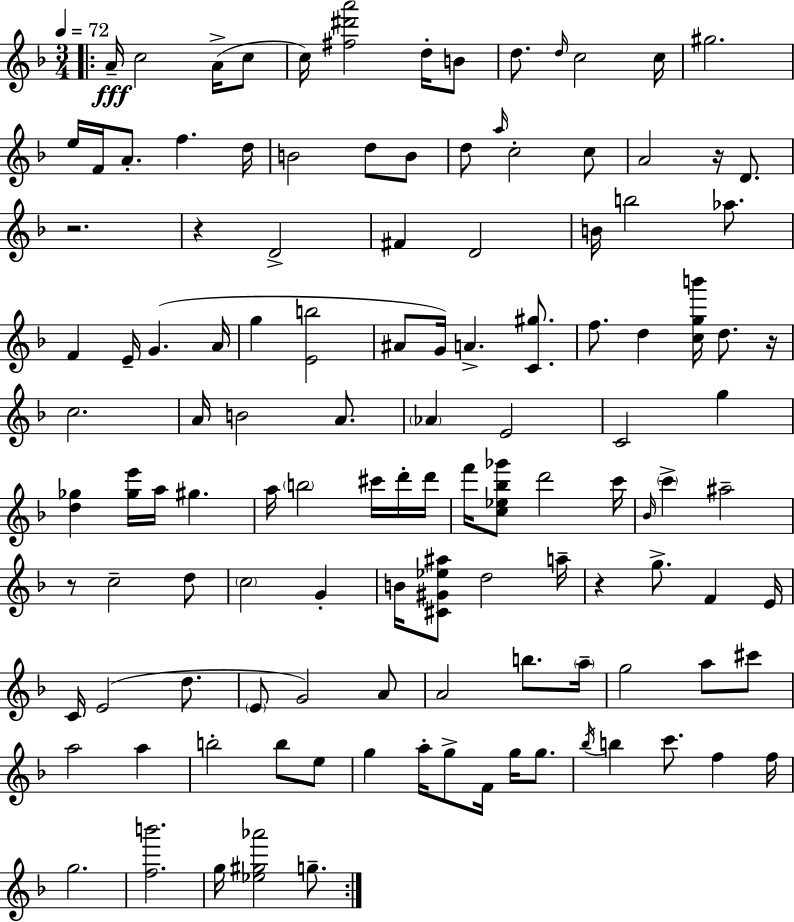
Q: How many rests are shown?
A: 6